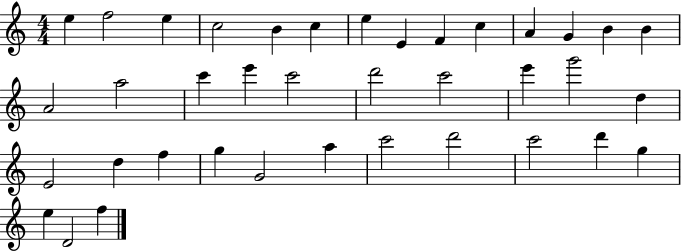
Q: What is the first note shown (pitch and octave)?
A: E5